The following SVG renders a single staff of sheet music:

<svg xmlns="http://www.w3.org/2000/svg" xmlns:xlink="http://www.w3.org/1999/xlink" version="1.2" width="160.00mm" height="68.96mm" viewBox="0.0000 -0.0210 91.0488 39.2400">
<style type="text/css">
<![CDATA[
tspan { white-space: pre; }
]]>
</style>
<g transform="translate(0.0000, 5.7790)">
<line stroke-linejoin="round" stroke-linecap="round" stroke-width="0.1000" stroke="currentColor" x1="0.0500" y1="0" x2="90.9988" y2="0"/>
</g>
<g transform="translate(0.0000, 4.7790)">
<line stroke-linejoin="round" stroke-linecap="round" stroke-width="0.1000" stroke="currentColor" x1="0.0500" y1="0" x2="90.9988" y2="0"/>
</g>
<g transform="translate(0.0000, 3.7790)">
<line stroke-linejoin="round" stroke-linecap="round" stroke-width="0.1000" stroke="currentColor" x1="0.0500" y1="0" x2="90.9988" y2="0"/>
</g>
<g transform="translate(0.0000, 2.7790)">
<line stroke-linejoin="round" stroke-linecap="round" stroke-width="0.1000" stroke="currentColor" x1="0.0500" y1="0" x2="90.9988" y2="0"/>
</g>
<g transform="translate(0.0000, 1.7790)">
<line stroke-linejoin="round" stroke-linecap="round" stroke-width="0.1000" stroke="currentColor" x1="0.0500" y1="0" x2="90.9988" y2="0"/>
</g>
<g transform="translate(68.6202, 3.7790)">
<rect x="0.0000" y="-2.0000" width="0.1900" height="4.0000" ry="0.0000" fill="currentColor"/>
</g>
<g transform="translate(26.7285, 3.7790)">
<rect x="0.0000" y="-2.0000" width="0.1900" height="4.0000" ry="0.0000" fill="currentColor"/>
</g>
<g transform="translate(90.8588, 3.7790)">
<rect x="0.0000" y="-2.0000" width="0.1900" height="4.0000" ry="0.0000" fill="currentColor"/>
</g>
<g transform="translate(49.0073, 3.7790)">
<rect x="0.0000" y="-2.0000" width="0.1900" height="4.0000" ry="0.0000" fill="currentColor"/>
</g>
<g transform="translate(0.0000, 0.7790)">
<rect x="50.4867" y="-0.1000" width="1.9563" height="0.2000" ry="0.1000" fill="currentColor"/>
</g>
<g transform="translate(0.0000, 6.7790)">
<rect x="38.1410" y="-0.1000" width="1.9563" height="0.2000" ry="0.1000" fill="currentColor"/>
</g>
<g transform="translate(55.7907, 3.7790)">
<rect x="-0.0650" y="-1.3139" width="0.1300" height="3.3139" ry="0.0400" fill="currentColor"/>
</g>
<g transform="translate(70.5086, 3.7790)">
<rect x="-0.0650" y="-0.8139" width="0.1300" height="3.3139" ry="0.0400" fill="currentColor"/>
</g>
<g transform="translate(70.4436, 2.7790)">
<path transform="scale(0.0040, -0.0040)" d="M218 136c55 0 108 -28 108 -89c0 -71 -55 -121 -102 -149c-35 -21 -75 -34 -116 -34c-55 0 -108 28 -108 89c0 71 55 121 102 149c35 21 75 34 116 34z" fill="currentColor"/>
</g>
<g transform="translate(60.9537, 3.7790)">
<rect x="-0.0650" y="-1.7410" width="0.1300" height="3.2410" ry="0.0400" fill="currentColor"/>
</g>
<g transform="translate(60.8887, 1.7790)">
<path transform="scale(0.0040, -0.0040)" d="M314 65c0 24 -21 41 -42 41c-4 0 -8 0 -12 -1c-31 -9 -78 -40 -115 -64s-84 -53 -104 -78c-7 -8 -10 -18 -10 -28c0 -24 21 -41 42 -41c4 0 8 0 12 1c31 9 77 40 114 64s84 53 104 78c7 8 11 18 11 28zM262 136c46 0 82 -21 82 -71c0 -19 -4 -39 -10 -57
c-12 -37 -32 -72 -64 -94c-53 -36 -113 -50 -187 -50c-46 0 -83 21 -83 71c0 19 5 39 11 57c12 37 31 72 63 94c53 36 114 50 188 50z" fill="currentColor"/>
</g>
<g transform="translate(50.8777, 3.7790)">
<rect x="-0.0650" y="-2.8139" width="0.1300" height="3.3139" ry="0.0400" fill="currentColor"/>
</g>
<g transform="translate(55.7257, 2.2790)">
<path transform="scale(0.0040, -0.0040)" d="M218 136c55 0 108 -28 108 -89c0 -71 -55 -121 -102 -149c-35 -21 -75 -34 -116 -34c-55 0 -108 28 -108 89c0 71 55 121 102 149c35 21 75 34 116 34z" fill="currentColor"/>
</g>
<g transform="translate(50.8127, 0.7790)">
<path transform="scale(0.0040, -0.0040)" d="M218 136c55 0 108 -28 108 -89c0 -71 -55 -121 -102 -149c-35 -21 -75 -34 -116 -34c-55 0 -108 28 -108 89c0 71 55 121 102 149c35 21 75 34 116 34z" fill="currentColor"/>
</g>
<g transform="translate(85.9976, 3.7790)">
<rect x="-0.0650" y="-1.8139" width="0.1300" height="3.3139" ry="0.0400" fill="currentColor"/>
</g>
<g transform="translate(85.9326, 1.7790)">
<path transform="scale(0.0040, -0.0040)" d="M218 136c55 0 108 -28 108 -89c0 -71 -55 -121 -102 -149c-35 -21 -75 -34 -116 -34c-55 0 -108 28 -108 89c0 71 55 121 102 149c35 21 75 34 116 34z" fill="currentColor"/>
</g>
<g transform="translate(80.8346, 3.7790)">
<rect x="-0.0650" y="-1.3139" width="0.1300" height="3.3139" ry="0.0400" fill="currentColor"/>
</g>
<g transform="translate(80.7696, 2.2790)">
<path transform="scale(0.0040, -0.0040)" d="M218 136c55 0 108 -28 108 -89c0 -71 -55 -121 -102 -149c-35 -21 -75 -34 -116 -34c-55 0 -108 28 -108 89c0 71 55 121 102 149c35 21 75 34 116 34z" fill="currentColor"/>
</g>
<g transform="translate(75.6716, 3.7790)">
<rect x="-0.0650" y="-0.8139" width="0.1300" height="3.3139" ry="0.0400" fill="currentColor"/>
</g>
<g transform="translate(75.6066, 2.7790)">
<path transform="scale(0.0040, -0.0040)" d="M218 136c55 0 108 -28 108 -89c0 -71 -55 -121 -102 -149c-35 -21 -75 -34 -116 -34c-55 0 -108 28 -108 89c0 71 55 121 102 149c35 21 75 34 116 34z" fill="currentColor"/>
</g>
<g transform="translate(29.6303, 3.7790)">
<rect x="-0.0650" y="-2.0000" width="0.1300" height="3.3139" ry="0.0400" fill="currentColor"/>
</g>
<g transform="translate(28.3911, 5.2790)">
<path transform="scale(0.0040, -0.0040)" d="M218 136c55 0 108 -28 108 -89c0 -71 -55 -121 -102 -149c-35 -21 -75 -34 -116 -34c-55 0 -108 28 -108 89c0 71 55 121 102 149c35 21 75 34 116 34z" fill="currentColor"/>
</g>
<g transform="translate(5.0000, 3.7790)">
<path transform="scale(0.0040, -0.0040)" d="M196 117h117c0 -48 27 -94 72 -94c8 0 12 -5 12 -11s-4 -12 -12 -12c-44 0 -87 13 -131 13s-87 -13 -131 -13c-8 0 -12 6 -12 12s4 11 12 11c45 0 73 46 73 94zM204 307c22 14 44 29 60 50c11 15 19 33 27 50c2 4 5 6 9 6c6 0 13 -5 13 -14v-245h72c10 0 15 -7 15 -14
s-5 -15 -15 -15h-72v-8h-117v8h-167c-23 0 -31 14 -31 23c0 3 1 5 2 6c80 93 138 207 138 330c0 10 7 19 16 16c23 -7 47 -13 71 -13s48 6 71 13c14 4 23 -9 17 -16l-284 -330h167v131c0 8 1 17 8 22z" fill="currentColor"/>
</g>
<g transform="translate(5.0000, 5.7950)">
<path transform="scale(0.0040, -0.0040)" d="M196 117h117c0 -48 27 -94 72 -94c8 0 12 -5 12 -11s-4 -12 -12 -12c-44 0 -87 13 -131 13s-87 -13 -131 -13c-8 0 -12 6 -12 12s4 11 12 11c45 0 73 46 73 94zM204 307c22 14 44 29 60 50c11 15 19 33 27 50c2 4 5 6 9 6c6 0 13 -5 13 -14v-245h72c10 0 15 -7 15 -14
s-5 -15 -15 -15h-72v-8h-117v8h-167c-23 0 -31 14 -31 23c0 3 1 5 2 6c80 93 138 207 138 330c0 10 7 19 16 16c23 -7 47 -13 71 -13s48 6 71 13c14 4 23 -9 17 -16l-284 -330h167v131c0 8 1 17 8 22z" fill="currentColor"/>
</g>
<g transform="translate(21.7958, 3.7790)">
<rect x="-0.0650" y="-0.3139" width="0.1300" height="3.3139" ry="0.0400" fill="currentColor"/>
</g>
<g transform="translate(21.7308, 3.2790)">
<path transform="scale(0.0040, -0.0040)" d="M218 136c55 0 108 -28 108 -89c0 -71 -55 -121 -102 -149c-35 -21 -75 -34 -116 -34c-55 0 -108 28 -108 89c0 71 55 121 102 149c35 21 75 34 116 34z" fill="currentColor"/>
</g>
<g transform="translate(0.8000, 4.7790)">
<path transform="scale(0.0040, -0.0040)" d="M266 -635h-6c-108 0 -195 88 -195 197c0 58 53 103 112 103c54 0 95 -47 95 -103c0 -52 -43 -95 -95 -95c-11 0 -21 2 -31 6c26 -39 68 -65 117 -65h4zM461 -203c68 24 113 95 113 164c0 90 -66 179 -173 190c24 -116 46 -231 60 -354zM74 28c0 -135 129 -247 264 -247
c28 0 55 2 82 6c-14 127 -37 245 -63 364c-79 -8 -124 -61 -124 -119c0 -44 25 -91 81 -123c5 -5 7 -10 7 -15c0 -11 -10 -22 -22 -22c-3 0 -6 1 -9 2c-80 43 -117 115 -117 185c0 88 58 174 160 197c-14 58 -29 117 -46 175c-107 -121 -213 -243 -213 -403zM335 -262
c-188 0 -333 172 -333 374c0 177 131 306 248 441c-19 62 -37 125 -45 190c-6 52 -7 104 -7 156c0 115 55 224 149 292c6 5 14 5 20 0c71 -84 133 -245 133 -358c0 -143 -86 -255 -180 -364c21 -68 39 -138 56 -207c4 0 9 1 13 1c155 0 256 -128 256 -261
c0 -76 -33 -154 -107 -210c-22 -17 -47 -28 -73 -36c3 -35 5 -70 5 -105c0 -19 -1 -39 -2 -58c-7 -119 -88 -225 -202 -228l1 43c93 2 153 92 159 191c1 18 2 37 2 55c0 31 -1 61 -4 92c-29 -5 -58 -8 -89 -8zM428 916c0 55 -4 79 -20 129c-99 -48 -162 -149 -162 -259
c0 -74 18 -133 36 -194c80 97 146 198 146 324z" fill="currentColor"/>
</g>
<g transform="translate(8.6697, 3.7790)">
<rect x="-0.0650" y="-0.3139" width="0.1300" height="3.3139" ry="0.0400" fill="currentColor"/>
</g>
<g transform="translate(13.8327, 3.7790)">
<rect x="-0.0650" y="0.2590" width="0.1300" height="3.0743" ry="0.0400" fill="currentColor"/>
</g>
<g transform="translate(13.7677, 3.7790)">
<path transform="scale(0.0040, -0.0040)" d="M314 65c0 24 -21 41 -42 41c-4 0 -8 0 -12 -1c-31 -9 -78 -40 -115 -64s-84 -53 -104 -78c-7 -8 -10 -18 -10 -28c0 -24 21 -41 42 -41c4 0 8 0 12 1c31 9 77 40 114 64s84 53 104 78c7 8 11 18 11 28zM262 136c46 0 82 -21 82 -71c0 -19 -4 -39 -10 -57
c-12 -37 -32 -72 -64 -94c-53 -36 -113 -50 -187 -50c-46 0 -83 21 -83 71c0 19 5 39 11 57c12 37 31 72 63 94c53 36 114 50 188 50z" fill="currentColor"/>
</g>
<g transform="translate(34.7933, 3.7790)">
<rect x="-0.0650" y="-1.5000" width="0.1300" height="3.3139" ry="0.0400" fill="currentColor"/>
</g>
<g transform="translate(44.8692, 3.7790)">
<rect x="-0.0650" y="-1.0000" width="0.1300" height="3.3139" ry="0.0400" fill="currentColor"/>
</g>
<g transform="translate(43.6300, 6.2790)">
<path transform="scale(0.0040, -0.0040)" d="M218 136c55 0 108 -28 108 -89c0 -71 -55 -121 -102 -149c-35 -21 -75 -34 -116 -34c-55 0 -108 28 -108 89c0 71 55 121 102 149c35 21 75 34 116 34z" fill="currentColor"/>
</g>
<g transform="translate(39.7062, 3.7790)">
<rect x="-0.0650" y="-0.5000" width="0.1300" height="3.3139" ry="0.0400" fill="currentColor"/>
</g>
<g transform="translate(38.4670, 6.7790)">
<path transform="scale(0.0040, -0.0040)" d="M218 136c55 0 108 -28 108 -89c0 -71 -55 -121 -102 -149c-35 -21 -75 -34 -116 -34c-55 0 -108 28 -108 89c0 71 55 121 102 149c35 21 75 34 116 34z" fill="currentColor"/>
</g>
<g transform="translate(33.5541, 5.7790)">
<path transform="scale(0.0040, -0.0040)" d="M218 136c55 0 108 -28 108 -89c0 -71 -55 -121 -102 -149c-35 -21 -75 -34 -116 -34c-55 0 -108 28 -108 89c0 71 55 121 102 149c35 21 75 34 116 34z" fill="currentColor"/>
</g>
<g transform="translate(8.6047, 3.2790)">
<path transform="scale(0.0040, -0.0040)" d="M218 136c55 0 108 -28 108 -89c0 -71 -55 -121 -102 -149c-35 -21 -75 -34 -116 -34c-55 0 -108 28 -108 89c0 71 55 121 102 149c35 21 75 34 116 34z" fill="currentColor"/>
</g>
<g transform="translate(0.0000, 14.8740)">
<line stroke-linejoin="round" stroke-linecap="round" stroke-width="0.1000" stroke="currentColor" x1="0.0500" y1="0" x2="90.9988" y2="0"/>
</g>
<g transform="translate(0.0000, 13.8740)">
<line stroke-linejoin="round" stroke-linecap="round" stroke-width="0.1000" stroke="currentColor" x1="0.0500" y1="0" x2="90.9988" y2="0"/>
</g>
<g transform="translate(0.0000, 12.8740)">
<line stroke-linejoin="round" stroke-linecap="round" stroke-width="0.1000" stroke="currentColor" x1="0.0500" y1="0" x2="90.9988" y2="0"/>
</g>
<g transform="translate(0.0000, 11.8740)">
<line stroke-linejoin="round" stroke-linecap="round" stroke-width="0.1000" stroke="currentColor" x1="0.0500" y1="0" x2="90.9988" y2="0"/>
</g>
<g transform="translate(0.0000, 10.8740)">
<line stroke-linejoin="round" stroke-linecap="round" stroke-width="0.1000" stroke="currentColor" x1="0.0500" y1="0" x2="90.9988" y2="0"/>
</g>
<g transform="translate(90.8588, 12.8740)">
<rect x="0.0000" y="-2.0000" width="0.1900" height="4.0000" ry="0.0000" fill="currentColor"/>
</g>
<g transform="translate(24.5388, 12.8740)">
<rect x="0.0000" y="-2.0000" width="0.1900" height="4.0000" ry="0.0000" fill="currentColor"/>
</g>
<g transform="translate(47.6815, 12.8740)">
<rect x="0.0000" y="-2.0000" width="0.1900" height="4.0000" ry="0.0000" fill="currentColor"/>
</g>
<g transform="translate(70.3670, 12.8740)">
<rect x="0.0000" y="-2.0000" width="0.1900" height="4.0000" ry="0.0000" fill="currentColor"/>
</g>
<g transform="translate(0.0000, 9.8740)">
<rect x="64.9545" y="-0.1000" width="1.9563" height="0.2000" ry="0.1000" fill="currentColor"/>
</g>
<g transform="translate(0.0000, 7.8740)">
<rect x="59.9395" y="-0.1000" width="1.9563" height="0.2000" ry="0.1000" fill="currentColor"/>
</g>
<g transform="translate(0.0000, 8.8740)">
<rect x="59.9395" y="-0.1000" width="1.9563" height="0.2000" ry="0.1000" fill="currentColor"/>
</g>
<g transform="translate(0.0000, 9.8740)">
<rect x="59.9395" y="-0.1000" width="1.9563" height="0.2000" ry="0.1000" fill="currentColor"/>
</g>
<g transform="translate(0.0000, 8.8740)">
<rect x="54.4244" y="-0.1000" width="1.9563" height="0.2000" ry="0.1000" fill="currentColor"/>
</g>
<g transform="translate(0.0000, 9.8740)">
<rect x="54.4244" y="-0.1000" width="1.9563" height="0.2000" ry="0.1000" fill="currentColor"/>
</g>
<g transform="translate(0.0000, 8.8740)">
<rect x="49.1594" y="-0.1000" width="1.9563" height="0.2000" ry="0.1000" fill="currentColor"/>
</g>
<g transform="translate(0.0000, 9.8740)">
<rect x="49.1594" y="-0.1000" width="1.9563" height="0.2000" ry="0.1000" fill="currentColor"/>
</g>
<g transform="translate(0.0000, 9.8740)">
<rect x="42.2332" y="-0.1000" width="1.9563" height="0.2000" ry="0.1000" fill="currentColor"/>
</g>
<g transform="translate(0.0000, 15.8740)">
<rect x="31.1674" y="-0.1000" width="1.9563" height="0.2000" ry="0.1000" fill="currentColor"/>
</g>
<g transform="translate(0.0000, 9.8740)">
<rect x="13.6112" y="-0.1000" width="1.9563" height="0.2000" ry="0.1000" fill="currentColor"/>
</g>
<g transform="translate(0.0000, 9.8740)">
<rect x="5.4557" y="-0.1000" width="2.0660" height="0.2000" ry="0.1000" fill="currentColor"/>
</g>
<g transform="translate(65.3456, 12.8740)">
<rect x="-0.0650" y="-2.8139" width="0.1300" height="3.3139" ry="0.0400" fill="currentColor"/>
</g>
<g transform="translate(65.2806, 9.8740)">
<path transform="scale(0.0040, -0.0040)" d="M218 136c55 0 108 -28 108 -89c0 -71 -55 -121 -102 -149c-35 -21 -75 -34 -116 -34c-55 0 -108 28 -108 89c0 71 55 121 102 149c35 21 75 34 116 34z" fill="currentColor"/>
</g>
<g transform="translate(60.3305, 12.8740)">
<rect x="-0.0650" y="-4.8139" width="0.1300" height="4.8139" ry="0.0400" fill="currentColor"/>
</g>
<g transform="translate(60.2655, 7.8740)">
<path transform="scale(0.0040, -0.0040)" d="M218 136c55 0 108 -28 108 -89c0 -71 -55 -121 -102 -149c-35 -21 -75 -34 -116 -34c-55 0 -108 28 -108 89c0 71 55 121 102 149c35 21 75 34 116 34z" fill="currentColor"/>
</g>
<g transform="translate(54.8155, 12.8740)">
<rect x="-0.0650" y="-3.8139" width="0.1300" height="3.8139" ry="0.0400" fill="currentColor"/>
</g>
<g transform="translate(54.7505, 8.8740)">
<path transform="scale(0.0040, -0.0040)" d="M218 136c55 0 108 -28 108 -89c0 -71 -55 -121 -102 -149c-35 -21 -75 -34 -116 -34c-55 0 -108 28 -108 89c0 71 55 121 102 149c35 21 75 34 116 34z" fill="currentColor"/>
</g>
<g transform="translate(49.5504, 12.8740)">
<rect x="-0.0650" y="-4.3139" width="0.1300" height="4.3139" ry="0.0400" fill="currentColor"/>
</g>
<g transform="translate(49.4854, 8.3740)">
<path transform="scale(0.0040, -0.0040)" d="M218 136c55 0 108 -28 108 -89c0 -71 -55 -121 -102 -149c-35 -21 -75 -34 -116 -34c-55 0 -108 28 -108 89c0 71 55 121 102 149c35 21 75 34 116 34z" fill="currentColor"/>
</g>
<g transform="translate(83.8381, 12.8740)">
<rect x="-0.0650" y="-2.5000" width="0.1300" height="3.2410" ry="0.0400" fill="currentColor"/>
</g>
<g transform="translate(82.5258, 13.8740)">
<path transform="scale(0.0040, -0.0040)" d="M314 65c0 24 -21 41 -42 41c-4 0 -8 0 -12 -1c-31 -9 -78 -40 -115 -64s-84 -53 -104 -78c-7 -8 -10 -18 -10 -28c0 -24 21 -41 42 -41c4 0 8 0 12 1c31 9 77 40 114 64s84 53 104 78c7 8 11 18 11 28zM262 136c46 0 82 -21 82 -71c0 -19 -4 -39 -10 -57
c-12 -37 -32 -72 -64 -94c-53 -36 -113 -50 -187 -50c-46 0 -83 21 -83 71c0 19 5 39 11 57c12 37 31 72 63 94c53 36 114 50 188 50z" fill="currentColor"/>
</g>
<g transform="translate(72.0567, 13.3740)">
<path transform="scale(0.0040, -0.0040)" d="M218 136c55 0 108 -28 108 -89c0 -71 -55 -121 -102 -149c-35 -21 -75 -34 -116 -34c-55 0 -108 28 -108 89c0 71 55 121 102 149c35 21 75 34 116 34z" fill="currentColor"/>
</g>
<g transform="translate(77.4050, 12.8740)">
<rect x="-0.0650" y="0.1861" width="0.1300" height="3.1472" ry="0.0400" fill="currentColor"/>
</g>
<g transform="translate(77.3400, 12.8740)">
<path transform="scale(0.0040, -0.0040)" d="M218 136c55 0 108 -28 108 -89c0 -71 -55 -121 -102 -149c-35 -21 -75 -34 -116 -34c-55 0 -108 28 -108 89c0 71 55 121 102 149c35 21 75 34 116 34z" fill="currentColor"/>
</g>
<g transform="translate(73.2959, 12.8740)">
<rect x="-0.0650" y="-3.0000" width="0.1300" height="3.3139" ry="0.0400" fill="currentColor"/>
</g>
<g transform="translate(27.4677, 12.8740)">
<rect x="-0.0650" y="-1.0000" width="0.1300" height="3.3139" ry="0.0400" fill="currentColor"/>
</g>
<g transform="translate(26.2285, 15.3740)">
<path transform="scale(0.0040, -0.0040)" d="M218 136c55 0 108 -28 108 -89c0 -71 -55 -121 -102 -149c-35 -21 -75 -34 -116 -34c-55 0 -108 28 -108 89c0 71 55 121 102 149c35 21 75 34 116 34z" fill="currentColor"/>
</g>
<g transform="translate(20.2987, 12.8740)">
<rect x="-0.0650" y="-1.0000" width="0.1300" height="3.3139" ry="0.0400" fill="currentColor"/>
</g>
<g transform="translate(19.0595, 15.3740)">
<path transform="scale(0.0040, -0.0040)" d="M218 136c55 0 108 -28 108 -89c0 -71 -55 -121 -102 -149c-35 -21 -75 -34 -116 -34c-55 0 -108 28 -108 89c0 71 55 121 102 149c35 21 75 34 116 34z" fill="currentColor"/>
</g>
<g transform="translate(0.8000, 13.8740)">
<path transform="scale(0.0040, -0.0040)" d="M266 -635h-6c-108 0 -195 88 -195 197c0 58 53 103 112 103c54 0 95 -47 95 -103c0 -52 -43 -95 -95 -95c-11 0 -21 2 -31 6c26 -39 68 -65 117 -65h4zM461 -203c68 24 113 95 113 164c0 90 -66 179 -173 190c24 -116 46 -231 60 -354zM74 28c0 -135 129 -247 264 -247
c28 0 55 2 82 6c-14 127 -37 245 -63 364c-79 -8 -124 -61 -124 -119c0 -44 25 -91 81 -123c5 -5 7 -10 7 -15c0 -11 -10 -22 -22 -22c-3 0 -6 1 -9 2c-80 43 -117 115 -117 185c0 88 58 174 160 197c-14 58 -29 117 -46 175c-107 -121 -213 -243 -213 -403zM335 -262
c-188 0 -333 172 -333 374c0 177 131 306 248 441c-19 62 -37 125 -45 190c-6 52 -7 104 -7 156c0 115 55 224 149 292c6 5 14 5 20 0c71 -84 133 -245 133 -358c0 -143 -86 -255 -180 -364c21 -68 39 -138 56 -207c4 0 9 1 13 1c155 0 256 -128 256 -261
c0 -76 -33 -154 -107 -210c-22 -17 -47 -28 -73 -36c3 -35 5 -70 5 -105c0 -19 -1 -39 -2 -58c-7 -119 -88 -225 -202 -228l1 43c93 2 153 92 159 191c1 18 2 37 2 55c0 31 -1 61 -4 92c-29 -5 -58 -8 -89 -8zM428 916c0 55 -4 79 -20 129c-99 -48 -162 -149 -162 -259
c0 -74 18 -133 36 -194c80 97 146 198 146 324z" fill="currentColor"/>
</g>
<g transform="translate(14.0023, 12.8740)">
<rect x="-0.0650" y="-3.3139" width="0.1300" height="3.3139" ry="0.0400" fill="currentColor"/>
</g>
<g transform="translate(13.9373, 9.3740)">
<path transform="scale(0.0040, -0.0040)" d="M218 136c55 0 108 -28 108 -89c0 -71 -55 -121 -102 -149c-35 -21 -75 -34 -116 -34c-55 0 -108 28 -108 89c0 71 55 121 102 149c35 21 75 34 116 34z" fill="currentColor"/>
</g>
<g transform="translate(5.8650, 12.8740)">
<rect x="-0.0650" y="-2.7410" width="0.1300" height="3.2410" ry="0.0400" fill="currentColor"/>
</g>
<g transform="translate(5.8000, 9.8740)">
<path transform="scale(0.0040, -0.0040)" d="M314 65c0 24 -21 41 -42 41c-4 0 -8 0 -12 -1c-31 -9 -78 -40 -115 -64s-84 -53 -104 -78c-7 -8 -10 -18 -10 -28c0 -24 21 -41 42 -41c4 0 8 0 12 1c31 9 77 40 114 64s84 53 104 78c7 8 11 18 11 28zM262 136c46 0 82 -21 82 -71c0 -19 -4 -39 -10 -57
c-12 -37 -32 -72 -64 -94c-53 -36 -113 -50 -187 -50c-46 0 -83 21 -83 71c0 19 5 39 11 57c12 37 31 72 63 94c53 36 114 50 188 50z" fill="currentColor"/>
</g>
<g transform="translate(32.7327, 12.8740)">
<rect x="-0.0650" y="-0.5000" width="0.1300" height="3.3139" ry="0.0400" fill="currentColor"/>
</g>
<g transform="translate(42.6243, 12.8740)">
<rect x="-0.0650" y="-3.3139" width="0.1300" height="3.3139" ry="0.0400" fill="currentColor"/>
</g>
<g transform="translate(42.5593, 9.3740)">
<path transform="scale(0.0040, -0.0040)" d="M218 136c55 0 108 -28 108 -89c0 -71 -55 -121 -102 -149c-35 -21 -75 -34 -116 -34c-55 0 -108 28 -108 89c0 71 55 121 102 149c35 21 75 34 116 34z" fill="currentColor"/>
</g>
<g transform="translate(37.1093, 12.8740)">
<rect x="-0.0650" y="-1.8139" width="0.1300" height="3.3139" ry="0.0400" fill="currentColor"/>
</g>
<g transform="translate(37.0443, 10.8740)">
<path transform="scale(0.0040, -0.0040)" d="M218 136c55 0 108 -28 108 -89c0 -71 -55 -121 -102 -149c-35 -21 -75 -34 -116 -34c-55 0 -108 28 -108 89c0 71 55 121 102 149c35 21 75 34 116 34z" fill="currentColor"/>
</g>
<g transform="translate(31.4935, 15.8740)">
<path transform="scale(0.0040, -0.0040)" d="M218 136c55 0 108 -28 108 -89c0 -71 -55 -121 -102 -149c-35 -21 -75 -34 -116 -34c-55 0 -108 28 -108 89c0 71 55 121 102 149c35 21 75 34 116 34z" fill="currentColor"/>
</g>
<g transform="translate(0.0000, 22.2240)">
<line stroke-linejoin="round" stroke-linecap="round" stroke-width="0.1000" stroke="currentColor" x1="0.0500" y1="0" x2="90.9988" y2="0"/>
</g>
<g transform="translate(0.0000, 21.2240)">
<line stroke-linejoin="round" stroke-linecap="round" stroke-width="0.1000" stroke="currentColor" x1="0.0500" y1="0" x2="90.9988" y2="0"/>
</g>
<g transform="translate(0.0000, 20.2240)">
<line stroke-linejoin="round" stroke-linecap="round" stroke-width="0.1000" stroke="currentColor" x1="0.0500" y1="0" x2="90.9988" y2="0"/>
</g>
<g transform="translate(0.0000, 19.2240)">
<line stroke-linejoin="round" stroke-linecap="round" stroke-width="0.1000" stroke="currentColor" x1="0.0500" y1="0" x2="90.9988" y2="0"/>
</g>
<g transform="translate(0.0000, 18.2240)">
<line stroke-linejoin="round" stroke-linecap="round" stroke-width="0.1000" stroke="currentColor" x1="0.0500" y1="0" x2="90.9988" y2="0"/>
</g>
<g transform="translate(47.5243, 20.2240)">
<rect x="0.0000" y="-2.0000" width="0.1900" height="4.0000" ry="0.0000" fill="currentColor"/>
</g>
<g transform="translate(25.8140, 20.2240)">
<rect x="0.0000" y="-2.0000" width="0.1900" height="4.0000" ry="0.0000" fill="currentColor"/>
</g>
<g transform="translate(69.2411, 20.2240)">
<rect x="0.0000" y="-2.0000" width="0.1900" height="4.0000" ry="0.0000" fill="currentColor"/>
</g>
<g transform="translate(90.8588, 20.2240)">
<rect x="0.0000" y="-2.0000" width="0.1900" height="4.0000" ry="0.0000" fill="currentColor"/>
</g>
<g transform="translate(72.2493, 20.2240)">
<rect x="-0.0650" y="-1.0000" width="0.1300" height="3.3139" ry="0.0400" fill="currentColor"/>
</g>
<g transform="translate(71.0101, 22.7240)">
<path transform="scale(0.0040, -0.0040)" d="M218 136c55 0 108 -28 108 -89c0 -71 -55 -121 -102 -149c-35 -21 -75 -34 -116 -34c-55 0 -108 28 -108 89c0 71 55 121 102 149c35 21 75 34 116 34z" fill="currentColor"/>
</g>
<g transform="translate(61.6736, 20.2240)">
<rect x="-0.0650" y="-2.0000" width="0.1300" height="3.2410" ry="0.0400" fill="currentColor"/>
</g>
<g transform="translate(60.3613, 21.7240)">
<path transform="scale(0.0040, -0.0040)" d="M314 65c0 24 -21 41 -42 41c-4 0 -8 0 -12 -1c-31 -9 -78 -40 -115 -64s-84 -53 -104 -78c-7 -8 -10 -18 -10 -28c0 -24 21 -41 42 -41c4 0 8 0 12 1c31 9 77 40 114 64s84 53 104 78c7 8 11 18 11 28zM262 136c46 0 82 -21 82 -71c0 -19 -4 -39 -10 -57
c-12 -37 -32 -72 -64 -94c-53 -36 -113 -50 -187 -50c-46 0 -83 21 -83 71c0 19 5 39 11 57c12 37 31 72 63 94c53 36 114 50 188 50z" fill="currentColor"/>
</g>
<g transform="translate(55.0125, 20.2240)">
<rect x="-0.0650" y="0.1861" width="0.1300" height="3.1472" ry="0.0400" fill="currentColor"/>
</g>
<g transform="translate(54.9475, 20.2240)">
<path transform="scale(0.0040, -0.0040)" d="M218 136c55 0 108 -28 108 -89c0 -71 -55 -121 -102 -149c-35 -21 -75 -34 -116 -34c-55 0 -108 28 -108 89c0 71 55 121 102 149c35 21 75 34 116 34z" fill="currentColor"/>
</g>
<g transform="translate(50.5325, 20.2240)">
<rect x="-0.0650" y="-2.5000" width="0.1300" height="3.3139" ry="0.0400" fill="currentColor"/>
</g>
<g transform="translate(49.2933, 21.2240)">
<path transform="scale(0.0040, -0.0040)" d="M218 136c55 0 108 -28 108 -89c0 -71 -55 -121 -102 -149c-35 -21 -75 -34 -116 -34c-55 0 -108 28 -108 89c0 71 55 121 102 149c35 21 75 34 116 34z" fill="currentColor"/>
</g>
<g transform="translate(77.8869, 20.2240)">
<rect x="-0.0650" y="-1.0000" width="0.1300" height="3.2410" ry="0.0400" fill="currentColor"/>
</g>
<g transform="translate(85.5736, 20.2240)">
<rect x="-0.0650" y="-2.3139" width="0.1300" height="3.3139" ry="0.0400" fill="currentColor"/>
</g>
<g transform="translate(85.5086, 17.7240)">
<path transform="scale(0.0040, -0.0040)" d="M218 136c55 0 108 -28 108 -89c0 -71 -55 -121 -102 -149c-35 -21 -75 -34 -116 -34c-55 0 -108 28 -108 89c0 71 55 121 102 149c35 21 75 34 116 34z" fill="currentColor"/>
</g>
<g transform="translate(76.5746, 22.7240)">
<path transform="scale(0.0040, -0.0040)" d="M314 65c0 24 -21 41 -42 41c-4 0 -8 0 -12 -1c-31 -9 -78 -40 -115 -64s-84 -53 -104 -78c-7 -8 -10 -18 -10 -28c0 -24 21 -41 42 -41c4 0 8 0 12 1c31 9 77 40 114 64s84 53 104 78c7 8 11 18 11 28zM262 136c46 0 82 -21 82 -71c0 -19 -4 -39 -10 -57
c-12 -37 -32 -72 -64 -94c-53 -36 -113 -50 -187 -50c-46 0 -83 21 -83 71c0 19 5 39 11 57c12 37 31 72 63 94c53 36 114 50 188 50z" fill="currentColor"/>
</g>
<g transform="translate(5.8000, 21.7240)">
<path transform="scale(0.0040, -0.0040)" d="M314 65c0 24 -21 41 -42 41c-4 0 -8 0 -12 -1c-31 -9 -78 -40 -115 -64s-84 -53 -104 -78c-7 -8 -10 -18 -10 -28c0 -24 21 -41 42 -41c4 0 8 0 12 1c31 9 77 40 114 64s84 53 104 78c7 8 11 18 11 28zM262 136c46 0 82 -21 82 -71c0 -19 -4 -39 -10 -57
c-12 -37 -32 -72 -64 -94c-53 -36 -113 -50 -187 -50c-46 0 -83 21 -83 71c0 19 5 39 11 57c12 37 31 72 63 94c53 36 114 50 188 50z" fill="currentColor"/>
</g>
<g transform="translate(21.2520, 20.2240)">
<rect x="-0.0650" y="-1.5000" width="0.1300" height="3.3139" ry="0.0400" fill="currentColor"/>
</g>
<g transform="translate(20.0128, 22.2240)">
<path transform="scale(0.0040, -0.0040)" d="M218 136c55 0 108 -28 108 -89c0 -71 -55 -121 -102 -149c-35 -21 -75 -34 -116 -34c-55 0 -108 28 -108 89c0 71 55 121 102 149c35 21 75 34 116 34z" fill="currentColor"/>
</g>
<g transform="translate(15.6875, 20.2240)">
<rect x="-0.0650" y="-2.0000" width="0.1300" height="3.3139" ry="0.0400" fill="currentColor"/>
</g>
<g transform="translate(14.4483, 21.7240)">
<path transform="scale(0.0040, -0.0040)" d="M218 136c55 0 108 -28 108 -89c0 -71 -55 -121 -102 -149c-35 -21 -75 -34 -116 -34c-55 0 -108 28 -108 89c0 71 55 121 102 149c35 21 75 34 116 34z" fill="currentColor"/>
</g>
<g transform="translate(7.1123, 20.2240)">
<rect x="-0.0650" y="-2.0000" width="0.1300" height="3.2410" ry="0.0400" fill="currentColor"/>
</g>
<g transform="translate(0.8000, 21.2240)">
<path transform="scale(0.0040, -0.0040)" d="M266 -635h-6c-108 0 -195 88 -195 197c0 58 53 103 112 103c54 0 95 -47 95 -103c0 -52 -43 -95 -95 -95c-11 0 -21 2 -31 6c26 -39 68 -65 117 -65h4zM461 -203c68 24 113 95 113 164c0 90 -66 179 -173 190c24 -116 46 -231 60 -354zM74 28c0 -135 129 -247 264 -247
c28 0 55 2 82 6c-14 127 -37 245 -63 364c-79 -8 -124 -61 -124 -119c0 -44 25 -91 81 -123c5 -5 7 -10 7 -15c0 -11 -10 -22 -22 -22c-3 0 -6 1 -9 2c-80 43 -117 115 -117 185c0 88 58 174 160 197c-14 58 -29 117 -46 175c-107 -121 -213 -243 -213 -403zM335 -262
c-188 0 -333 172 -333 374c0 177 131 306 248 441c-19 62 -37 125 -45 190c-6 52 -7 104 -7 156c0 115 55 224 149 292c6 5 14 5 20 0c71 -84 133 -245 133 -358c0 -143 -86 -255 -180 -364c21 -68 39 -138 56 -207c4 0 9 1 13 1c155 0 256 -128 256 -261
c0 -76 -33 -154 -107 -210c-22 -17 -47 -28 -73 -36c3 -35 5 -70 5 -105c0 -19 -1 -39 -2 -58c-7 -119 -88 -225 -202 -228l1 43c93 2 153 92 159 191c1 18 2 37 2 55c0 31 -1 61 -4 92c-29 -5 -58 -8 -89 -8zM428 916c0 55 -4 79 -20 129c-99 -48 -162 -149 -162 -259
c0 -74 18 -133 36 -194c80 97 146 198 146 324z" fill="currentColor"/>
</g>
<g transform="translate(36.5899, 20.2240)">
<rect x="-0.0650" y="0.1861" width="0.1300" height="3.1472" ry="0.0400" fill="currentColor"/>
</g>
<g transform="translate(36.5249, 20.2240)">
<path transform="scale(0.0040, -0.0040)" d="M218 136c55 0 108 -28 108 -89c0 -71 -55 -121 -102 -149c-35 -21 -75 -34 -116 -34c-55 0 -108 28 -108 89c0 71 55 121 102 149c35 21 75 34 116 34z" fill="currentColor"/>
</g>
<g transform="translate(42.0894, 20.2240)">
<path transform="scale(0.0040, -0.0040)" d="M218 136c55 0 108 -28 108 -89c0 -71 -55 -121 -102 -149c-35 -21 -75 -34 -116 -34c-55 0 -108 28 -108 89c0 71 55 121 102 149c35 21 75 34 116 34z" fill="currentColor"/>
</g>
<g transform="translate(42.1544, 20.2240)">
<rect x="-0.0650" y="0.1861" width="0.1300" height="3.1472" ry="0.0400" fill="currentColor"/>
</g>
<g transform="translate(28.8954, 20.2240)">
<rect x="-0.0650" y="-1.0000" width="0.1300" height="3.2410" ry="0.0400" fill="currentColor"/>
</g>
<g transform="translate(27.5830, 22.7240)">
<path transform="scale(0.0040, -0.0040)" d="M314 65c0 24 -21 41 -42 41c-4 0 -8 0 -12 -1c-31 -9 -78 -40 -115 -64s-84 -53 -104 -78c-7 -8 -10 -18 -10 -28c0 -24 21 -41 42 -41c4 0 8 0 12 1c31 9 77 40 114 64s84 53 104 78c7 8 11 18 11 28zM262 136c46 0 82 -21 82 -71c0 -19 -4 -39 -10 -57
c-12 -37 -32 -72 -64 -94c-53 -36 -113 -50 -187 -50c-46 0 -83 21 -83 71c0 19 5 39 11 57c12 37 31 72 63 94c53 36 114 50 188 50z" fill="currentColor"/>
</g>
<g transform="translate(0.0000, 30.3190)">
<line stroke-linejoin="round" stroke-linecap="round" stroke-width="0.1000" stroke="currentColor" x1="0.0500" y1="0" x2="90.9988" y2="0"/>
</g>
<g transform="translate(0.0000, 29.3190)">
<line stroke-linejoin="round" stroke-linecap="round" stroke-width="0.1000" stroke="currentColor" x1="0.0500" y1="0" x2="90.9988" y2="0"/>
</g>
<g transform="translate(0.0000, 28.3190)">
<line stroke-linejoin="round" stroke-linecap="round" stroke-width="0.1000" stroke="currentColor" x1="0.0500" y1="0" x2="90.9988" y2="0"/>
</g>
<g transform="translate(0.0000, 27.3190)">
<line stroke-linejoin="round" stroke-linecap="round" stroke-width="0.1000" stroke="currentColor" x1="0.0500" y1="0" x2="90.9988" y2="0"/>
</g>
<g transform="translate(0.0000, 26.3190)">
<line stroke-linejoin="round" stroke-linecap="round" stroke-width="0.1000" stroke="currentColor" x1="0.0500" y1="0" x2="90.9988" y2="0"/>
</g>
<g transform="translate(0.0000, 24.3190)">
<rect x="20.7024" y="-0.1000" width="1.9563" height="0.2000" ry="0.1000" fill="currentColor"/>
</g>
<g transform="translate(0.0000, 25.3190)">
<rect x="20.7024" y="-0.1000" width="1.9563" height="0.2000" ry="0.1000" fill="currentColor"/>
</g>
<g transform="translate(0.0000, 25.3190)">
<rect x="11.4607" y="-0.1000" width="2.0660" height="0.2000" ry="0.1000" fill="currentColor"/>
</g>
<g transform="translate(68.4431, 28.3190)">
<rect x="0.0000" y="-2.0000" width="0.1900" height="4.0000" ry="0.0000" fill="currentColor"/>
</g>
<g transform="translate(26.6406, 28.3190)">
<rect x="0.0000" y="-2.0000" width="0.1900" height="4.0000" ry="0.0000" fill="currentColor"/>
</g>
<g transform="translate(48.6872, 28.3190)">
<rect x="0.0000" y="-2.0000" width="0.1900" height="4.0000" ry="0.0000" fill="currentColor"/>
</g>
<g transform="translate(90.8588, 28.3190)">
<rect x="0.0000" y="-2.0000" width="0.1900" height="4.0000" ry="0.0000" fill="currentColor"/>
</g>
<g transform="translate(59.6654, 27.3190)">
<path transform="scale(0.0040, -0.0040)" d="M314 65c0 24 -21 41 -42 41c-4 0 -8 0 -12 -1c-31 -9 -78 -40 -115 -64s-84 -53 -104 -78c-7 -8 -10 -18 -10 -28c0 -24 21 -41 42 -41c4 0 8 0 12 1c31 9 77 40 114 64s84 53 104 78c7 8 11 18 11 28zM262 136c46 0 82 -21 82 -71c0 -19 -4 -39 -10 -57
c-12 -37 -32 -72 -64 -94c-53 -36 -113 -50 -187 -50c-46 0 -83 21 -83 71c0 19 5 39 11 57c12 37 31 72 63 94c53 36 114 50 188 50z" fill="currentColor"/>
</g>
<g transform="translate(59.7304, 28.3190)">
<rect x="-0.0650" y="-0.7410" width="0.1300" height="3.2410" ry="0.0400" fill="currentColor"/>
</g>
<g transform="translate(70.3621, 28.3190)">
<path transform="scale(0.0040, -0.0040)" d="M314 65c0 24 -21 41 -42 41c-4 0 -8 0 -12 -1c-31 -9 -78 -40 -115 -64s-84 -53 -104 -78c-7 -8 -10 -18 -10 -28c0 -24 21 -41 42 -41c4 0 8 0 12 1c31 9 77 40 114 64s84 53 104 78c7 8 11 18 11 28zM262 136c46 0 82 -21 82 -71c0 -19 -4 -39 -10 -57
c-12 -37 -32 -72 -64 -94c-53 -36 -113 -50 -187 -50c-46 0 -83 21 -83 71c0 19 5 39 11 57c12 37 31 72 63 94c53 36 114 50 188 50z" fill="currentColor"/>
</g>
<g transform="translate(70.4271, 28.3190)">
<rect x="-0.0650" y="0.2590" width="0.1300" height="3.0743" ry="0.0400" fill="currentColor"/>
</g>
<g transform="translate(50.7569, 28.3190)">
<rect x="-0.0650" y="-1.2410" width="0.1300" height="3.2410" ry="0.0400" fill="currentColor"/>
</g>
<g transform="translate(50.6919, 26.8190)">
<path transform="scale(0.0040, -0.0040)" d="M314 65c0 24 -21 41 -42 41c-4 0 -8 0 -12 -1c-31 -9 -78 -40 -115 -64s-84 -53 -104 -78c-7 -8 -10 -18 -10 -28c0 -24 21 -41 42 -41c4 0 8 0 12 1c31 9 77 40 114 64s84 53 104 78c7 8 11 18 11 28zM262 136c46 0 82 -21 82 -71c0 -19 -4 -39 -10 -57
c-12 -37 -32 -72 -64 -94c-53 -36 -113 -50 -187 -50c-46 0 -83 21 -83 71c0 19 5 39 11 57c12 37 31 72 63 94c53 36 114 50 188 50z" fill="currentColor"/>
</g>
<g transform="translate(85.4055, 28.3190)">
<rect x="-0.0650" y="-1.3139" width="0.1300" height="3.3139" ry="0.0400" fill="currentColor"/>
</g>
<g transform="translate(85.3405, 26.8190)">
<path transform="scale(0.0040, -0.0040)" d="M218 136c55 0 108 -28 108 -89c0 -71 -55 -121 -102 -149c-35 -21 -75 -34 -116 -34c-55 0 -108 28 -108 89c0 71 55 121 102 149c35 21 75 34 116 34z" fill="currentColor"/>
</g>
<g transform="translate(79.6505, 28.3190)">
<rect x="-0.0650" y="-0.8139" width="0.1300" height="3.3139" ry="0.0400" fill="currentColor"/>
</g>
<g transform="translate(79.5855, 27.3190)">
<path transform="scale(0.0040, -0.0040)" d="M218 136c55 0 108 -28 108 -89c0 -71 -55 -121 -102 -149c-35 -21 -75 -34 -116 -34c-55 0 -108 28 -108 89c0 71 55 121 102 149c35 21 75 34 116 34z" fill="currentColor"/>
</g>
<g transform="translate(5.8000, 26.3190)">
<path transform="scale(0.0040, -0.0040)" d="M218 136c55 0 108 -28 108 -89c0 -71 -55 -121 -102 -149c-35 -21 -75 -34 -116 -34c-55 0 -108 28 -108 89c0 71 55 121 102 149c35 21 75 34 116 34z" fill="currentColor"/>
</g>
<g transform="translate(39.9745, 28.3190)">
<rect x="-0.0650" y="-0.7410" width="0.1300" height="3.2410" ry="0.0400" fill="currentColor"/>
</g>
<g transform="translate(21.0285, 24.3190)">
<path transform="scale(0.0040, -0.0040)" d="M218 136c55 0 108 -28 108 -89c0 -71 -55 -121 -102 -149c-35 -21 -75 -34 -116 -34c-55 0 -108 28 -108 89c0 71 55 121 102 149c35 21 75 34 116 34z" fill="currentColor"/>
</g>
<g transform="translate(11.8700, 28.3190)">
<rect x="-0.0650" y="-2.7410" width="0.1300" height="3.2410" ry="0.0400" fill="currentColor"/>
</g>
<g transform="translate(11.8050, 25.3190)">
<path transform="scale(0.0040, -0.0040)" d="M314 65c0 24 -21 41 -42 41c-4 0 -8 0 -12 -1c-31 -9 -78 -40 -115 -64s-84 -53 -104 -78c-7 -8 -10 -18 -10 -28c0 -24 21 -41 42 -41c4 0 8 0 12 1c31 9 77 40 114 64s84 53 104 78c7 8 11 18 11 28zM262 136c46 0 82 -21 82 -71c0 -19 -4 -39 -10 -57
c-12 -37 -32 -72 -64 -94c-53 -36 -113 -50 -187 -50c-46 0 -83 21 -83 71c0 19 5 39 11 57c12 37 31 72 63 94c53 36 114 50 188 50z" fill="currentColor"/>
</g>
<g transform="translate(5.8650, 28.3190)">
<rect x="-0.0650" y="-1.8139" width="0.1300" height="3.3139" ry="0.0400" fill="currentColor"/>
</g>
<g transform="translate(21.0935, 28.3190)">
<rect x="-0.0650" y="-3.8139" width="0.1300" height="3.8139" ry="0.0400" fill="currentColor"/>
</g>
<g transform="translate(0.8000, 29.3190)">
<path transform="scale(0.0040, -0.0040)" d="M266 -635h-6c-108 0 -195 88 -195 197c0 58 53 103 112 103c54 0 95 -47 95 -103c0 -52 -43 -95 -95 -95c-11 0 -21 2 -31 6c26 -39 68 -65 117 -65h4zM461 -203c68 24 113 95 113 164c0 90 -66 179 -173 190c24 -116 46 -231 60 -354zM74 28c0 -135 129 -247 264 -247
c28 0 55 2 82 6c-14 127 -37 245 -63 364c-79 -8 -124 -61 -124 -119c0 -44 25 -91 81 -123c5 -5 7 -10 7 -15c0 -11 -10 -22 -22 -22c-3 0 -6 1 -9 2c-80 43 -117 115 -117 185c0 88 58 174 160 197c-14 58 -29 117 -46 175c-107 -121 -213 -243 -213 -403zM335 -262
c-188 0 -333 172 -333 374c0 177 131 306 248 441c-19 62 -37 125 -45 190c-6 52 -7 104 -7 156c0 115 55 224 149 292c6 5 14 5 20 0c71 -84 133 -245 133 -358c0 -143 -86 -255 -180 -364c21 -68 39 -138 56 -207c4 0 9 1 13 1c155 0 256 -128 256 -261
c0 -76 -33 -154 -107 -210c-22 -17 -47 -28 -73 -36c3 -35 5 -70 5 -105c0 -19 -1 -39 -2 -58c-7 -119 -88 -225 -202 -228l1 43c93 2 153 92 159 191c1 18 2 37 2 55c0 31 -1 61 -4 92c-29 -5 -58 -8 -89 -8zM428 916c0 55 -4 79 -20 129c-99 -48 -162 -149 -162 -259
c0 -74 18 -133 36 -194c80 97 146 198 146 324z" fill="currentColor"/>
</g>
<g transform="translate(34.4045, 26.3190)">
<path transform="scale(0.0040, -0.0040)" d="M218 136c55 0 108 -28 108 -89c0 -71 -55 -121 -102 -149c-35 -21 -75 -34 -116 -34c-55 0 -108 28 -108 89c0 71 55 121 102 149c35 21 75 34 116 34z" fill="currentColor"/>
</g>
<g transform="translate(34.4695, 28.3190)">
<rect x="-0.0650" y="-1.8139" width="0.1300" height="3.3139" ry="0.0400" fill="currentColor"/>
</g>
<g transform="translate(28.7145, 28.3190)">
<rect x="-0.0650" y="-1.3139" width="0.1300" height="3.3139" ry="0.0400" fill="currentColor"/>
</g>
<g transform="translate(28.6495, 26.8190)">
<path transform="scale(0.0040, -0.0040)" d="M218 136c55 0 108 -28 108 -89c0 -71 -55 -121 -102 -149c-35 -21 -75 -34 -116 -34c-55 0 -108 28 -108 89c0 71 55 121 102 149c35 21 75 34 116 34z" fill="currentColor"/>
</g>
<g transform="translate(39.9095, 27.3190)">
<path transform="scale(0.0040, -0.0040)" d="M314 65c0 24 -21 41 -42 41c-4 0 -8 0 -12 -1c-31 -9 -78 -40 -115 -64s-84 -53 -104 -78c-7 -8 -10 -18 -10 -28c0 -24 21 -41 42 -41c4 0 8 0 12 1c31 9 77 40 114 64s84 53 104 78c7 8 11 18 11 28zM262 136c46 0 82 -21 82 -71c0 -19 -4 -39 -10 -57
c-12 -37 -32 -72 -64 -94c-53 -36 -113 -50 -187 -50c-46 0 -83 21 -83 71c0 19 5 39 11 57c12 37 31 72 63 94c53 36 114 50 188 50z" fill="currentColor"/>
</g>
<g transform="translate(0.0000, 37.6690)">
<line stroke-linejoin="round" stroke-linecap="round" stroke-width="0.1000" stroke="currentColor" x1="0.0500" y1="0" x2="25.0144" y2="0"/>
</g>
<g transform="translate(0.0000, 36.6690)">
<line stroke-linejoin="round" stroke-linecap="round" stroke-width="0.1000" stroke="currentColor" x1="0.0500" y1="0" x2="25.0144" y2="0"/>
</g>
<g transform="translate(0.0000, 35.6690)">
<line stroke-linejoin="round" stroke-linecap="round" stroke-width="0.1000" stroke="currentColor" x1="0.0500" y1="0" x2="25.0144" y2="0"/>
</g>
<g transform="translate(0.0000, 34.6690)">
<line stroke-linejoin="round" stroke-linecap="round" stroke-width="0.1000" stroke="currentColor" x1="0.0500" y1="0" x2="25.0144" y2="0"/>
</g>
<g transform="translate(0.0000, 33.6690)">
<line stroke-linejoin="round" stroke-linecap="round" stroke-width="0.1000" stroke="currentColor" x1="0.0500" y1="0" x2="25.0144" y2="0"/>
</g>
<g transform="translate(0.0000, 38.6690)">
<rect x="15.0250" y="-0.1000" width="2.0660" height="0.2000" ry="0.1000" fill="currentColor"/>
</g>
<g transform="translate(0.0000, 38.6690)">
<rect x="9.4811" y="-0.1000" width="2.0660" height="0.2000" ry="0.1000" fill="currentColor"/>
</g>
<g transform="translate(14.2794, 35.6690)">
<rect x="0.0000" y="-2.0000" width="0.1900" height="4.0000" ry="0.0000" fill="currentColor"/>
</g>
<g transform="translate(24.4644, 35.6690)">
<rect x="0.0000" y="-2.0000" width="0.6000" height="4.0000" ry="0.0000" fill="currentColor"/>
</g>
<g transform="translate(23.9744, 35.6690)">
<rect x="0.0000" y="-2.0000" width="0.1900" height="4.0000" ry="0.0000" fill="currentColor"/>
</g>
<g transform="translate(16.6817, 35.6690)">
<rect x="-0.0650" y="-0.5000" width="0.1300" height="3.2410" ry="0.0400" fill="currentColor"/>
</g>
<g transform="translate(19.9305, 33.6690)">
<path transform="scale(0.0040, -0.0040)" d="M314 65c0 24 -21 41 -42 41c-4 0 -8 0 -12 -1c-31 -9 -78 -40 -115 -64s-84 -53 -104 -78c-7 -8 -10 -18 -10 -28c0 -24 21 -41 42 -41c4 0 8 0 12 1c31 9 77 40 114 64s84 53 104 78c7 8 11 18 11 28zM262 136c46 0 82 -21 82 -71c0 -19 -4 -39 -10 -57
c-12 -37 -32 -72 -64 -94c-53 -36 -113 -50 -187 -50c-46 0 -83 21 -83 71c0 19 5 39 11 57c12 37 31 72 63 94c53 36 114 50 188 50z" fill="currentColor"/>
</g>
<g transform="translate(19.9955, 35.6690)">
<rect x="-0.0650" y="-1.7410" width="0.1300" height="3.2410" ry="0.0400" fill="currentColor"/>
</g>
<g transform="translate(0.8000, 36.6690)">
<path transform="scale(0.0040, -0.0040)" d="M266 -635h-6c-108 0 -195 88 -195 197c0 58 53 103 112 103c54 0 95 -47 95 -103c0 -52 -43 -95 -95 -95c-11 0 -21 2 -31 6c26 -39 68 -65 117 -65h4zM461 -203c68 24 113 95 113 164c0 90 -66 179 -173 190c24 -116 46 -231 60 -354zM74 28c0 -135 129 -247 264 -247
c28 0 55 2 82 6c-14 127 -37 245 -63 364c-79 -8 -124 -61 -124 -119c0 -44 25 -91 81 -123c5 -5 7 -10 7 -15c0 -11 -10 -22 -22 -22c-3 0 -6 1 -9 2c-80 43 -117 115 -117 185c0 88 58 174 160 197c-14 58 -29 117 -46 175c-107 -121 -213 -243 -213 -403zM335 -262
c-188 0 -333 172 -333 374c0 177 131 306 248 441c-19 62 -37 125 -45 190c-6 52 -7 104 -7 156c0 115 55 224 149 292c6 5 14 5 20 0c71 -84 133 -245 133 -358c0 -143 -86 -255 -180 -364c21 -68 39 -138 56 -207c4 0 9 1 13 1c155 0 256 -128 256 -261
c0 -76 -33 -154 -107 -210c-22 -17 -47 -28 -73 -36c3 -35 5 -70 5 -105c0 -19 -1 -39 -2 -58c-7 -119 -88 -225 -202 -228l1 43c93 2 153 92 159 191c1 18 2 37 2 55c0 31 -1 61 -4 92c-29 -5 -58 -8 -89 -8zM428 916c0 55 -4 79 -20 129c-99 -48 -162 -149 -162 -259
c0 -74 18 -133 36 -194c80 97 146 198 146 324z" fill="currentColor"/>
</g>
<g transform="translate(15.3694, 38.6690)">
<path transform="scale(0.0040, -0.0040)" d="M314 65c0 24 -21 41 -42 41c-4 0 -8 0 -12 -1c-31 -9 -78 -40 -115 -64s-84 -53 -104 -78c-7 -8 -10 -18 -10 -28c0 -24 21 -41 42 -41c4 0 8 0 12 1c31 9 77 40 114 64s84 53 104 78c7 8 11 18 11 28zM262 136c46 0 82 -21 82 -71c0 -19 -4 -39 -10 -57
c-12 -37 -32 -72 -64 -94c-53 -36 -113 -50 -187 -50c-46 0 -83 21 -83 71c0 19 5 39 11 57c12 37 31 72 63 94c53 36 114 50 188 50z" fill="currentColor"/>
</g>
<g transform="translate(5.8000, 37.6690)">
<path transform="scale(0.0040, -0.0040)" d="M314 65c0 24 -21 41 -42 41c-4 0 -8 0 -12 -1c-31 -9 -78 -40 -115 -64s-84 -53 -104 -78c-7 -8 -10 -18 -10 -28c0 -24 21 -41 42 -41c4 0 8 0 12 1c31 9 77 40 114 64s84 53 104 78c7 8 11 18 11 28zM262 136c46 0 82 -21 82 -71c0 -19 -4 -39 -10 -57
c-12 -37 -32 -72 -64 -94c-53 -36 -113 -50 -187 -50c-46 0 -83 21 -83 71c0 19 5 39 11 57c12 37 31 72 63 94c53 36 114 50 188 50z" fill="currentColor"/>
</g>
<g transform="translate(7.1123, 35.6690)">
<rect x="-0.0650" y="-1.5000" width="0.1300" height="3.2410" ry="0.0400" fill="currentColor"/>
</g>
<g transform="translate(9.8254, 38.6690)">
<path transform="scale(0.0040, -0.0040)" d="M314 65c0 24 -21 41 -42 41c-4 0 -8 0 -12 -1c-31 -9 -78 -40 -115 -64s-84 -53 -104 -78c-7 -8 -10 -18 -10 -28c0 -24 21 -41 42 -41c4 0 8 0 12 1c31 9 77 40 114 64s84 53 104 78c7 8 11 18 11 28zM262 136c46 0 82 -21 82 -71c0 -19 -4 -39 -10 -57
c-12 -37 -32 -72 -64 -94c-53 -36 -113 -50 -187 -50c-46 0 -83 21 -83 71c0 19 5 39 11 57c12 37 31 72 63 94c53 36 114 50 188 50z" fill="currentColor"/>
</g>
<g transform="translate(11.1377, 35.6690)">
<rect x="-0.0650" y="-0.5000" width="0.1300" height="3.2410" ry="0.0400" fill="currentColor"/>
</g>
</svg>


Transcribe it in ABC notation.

X:1
T:
M:4/4
L:1/8
K:C
c2 B4 c2 | F2 E2 C2 D2 | a2 e2 f4 | d2 d2 e2 f2 |
a4 b2 D2 | D2 C2 f2 b2 | d'2 c'2 e'2 a2 | A2 B2 G4 |
F4 F2 E2 | D4 B2 B2 | G2 B2 F4 | D2 D4 g2 |
f2 a4 c'2 | e2 f2 d4 | e4 d4 | B4 d2 e2 |
E4 C4 | C4 f4 |]